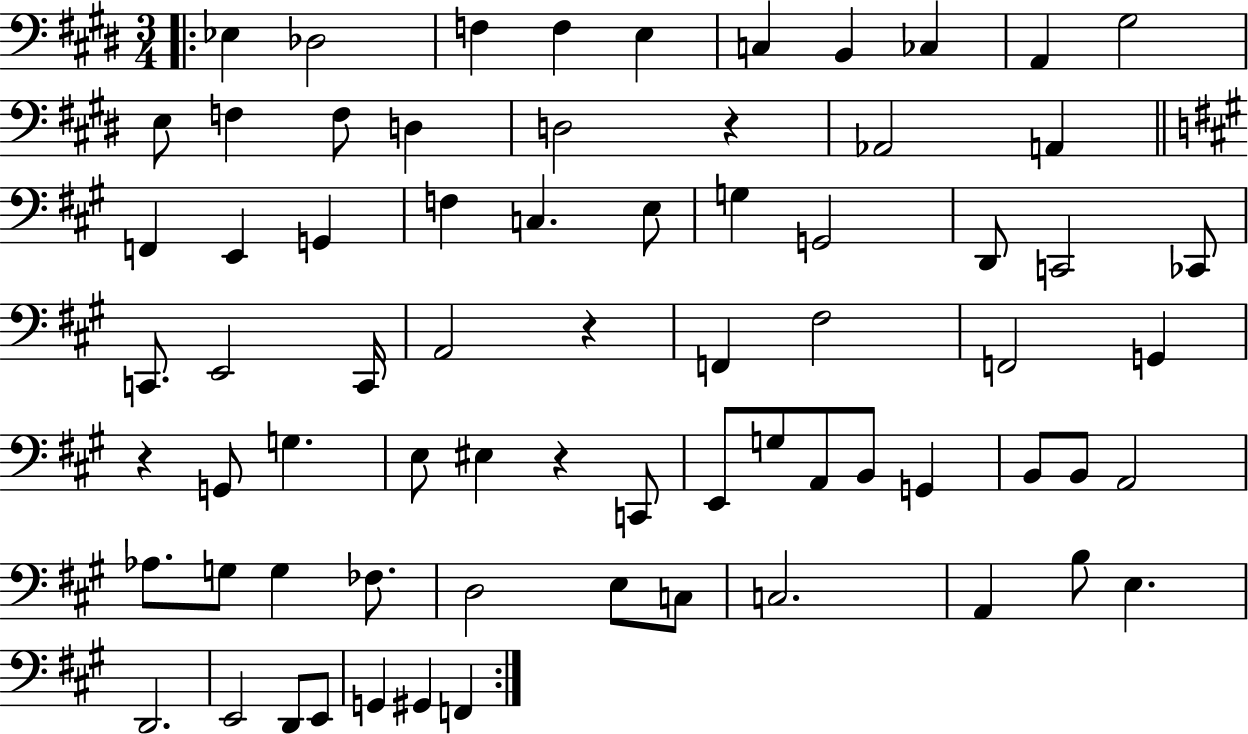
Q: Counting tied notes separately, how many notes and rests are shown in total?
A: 71